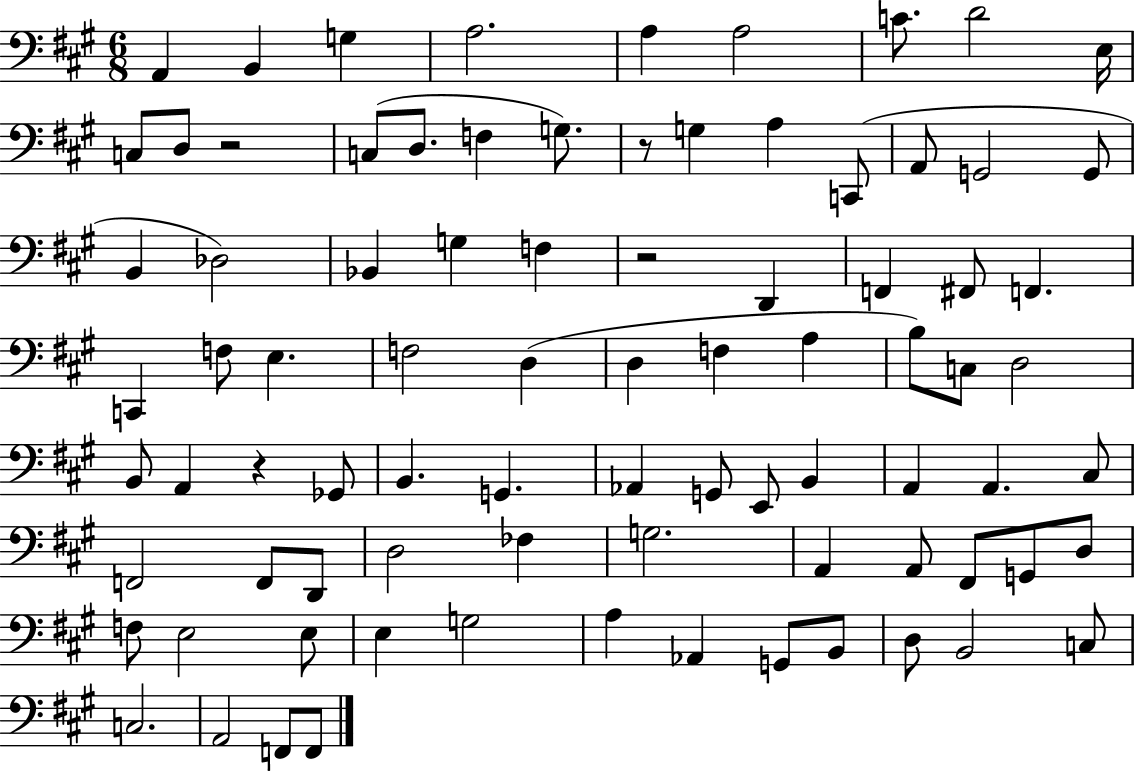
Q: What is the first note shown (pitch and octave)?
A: A2